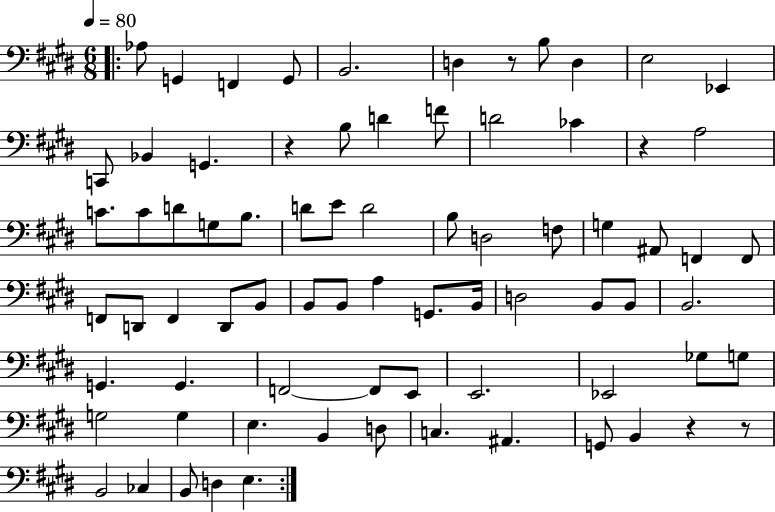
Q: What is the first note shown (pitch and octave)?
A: Ab3